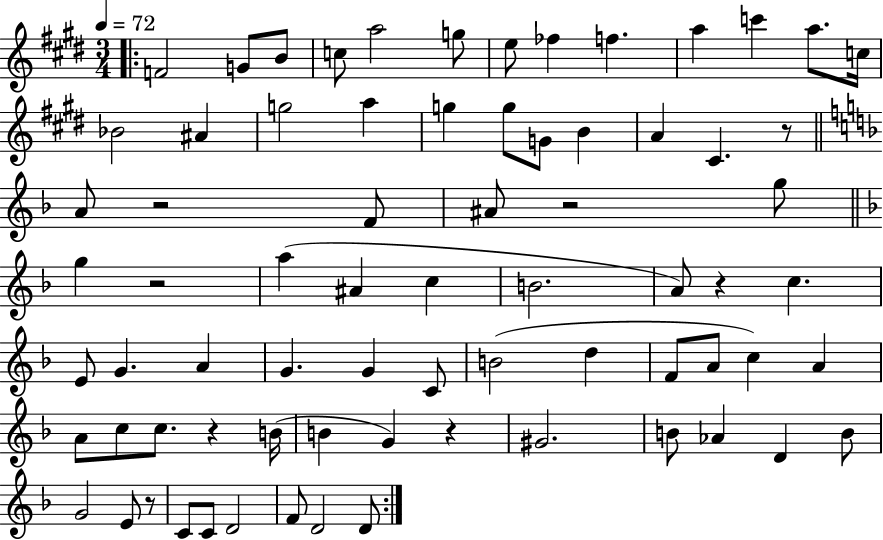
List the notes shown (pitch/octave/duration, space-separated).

F4/h G4/e B4/e C5/e A5/h G5/e E5/e Fb5/q F5/q. A5/q C6/q A5/e. C5/s Bb4/h A#4/q G5/h A5/q G5/q G5/e G4/e B4/q A4/q C#4/q. R/e A4/e R/h F4/e A#4/e R/h G5/e G5/q R/h A5/q A#4/q C5/q B4/h. A4/e R/q C5/q. E4/e G4/q. A4/q G4/q. G4/q C4/e B4/h D5/q F4/e A4/e C5/q A4/q A4/e C5/e C5/e. R/q B4/s B4/q G4/q R/q G#4/h. B4/e Ab4/q D4/q B4/e G4/h E4/e R/e C4/e C4/e D4/h F4/e D4/h D4/e